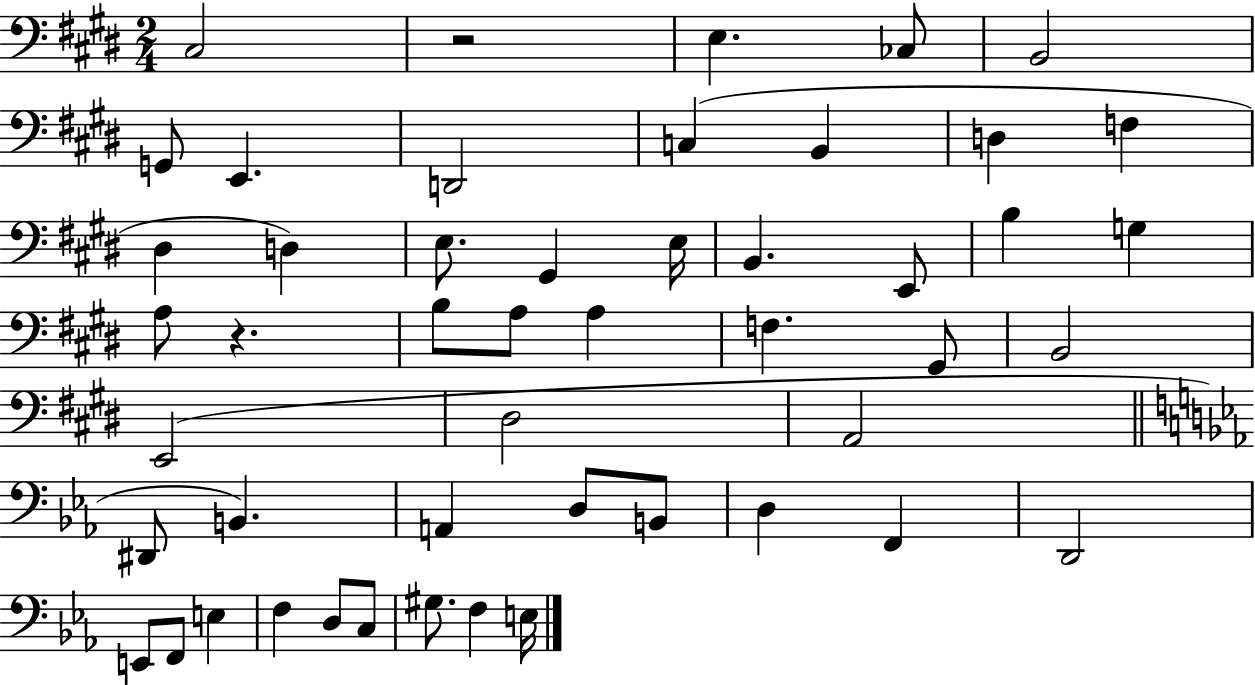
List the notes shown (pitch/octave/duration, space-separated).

C#3/h R/h E3/q. Cb3/e B2/h G2/e E2/q. D2/h C3/q B2/q D3/q F3/q D#3/q D3/q E3/e. G#2/q E3/s B2/q. E2/e B3/q G3/q A3/e R/q. B3/e A3/e A3/q F3/q. G#2/e B2/h E2/h D#3/h A2/h D#2/e B2/q. A2/q D3/e B2/e D3/q F2/q D2/h E2/e F2/e E3/q F3/q D3/e C3/e G#3/e. F3/q E3/s